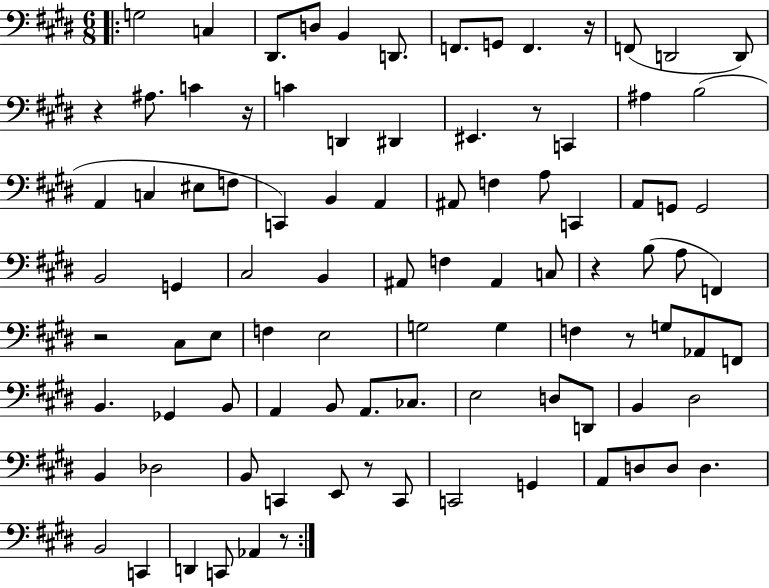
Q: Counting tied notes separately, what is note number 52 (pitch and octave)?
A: G3